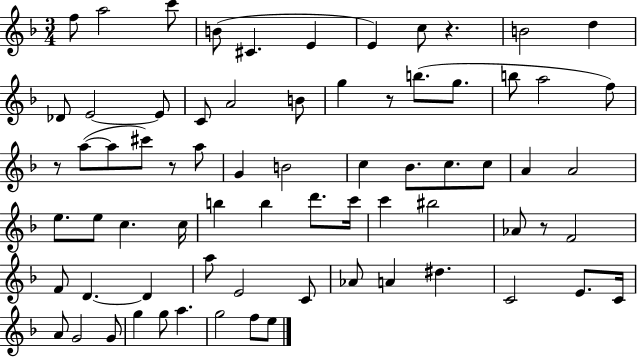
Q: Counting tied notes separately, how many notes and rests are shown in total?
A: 72